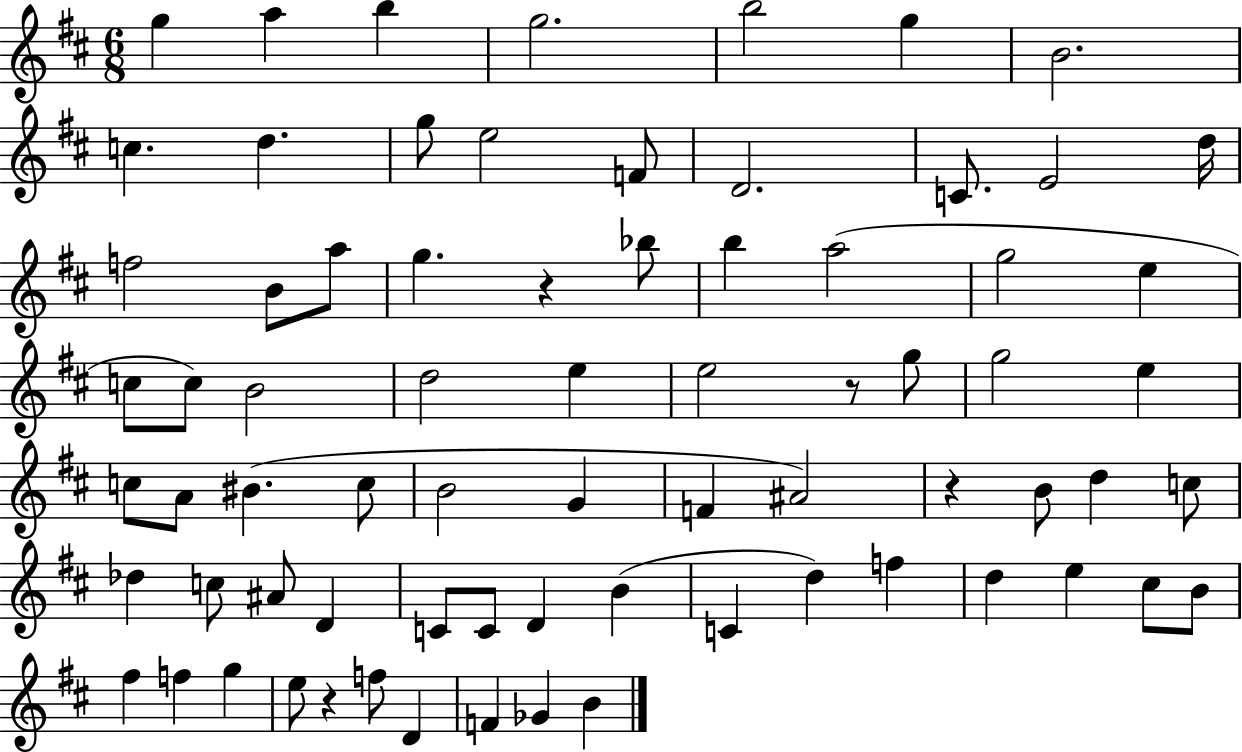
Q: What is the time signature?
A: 6/8